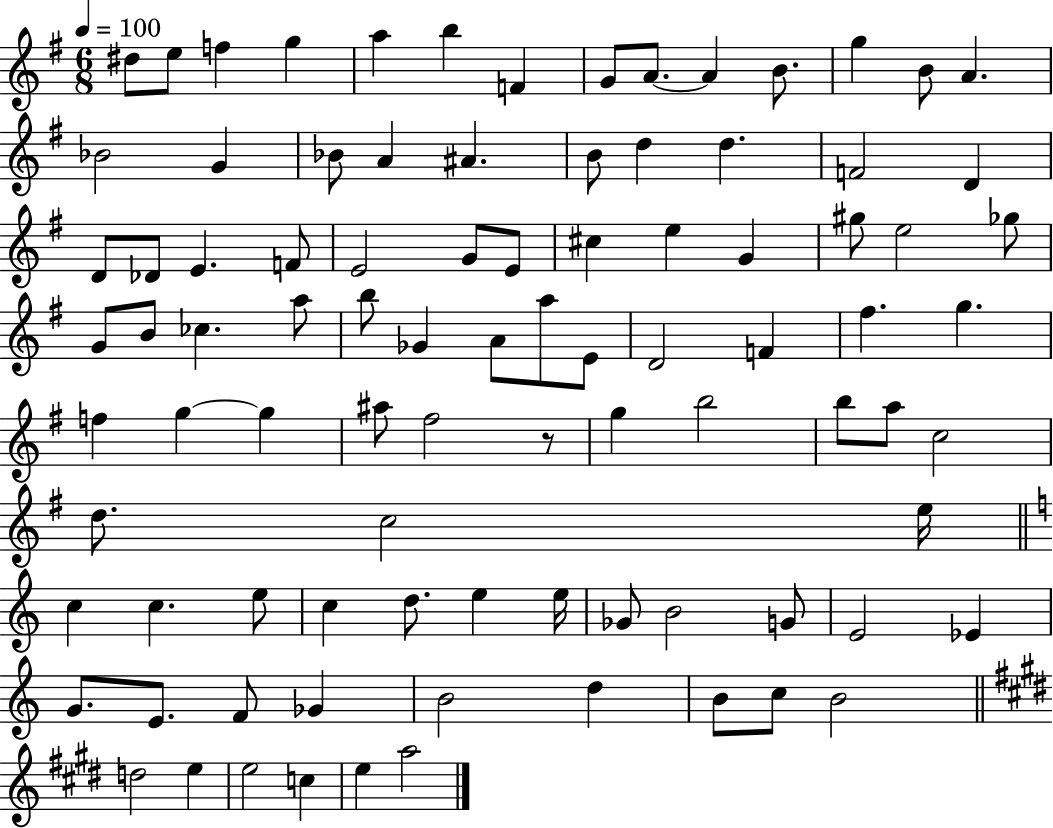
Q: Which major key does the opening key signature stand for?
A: G major